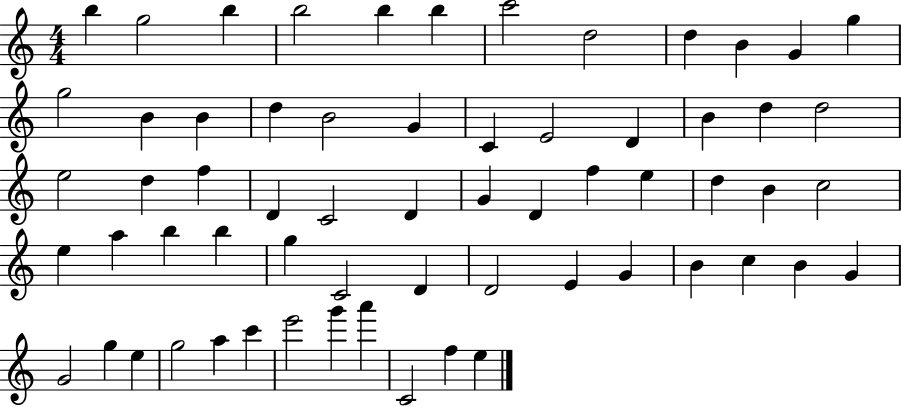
{
  \clef treble
  \numericTimeSignature
  \time 4/4
  \key c \major
  b''4 g''2 b''4 | b''2 b''4 b''4 | c'''2 d''2 | d''4 b'4 g'4 g''4 | \break g''2 b'4 b'4 | d''4 b'2 g'4 | c'4 e'2 d'4 | b'4 d''4 d''2 | \break e''2 d''4 f''4 | d'4 c'2 d'4 | g'4 d'4 f''4 e''4 | d''4 b'4 c''2 | \break e''4 a''4 b''4 b''4 | g''4 c'2 d'4 | d'2 e'4 g'4 | b'4 c''4 b'4 g'4 | \break g'2 g''4 e''4 | g''2 a''4 c'''4 | e'''2 g'''4 a'''4 | c'2 f''4 e''4 | \break \bar "|."
}